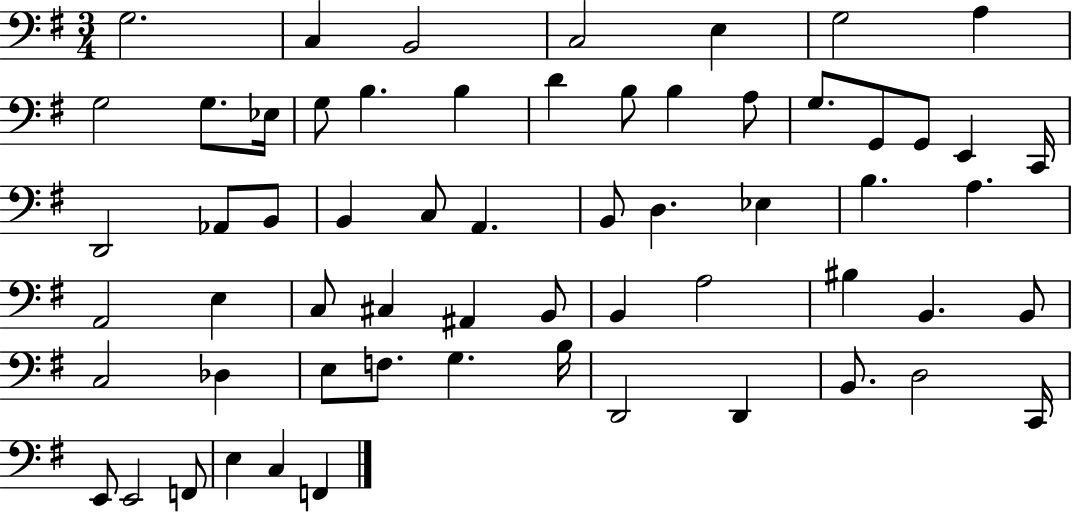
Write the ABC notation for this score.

X:1
T:
M:3/4
L:1/8
K:G clef=bass
G,6 | C,2 B,,4 | C,4 E,2 | G,4 A,2 |
G,4 G,3/2 _E,/2 | G, B,3 B,2 | D2 B, B,2 A, | G,3/2 G,, G,, E,,2 C,,/2 |
D,,4 _A,, B,, | B,,2 C, A,,3 | B,, D,3 _E,2 | B,3 A,3 |
A,,4 E,2 | C, ^C,2 ^A,,2 B,, | B,,2 A,4 | ^B,2 =B,,3 =B,, |
C,4 _D,2 | E, =F,3/2 G,3 B,/2 | D,,4 D,,2 | B,,3/2 D,4 C,,/2 |
E,, E,,4 =F,, | E,2 C,2 =F,,2 |]